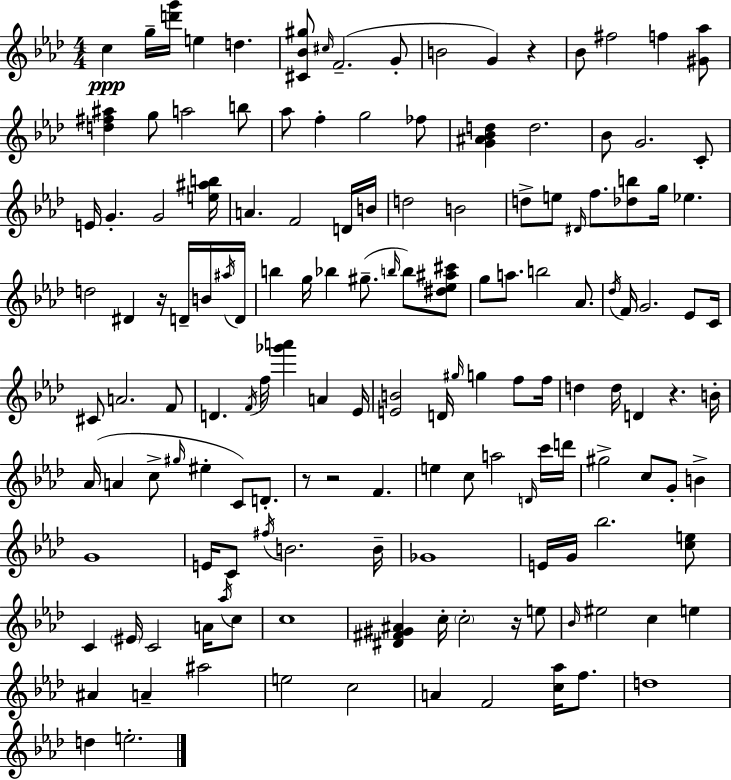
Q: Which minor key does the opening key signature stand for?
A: F minor